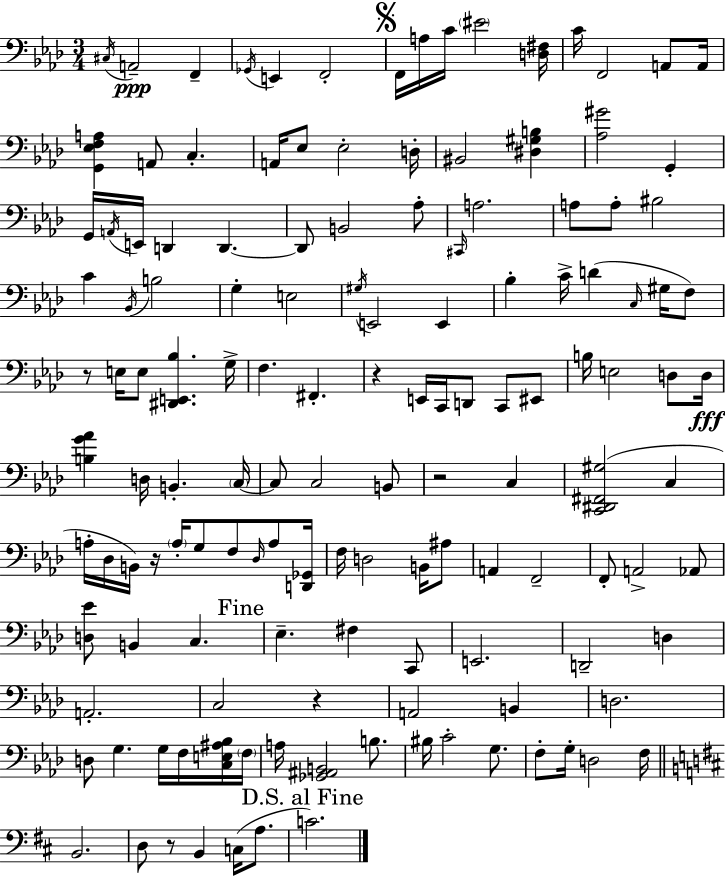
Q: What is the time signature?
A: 3/4